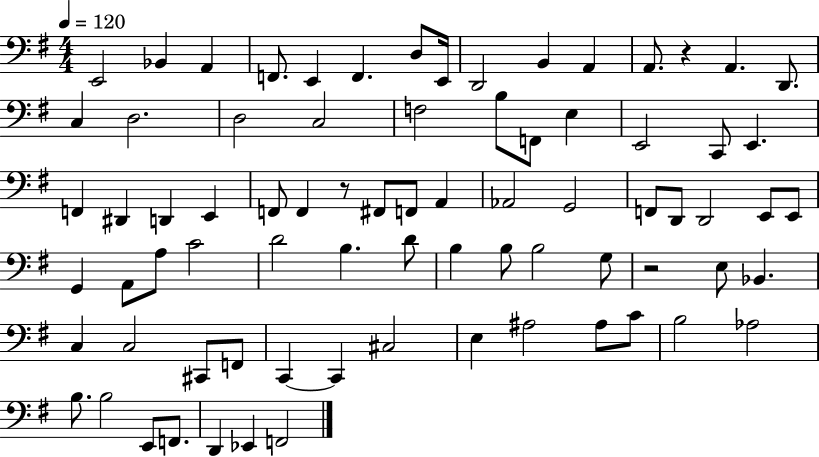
E2/h Bb2/q A2/q F2/e. E2/q F2/q. D3/e E2/s D2/h B2/q A2/q A2/e. R/q A2/q. D2/e. C3/q D3/h. D3/h C3/h F3/h B3/e F2/e E3/q E2/h C2/e E2/q. F2/q D#2/q D2/q E2/q F2/e F2/q R/e F#2/e F2/e A2/q Ab2/h G2/h F2/e D2/e D2/h E2/e E2/e G2/q A2/e A3/e C4/h D4/h B3/q. D4/e B3/q B3/e B3/h G3/e R/h E3/e Bb2/q. C3/q C3/h C#2/e F2/e C2/q C2/q C#3/h E3/q A#3/h A#3/e C4/e B3/h Ab3/h B3/e. B3/h E2/e F2/e. D2/q Eb2/q F2/h